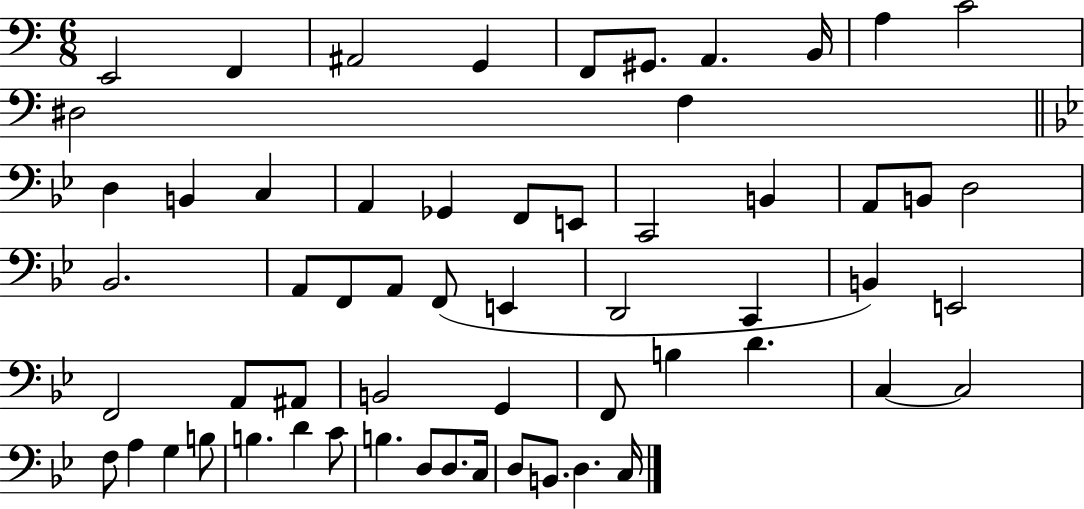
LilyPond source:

{
  \clef bass
  \numericTimeSignature
  \time 6/8
  \key c \major
  e,2 f,4 | ais,2 g,4 | f,8 gis,8. a,4. b,16 | a4 c'2 | \break dis2 f4 | \bar "||" \break \key bes \major d4 b,4 c4 | a,4 ges,4 f,8 e,8 | c,2 b,4 | a,8 b,8 d2 | \break bes,2. | a,8 f,8 a,8 f,8( e,4 | d,2 c,4 | b,4) e,2 | \break f,2 a,8 ais,8 | b,2 g,4 | f,8 b4 d'4. | c4~ c2 | \break f8 a4 g4 b8 | b4. d'4 c'8 | b4. d8 d8. c16 | d8 b,8. d4. c16 | \break \bar "|."
}